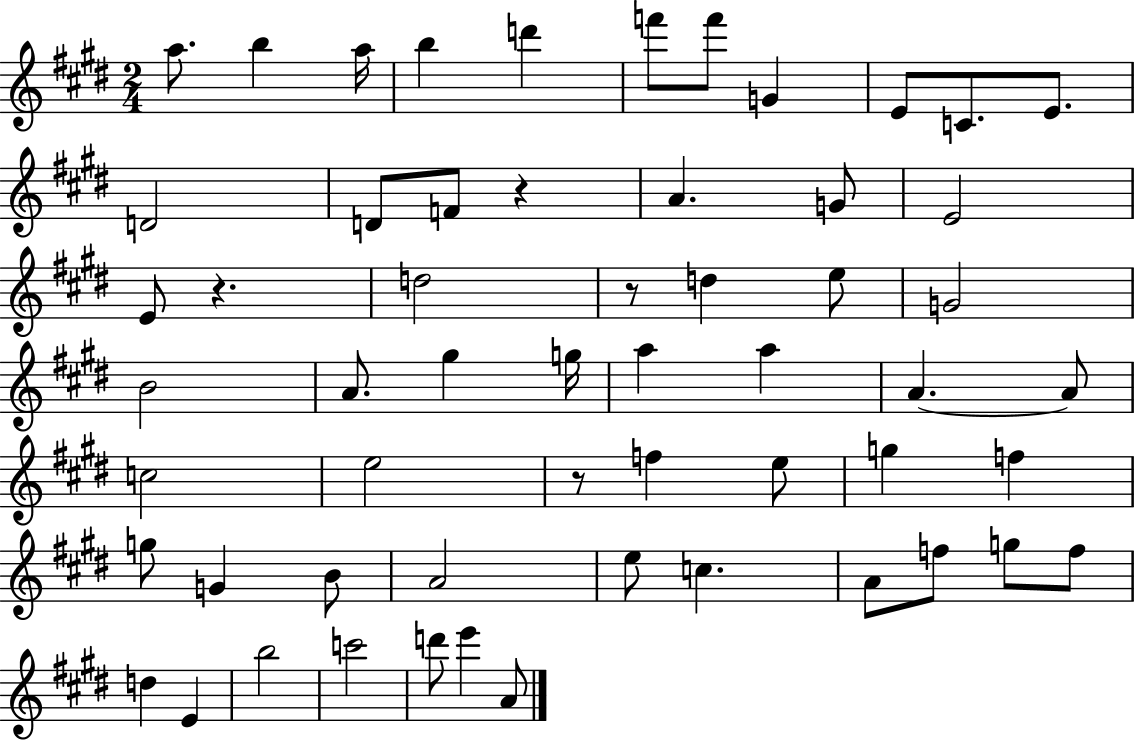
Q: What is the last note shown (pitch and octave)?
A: A4